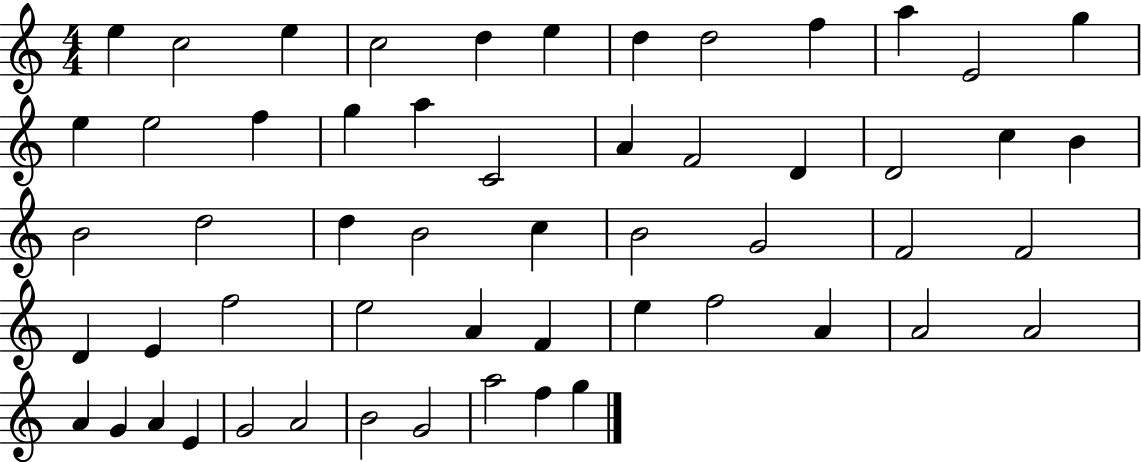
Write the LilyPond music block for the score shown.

{
  \clef treble
  \numericTimeSignature
  \time 4/4
  \key c \major
  e''4 c''2 e''4 | c''2 d''4 e''4 | d''4 d''2 f''4 | a''4 e'2 g''4 | \break e''4 e''2 f''4 | g''4 a''4 c'2 | a'4 f'2 d'4 | d'2 c''4 b'4 | \break b'2 d''2 | d''4 b'2 c''4 | b'2 g'2 | f'2 f'2 | \break d'4 e'4 f''2 | e''2 a'4 f'4 | e''4 f''2 a'4 | a'2 a'2 | \break a'4 g'4 a'4 e'4 | g'2 a'2 | b'2 g'2 | a''2 f''4 g''4 | \break \bar "|."
}